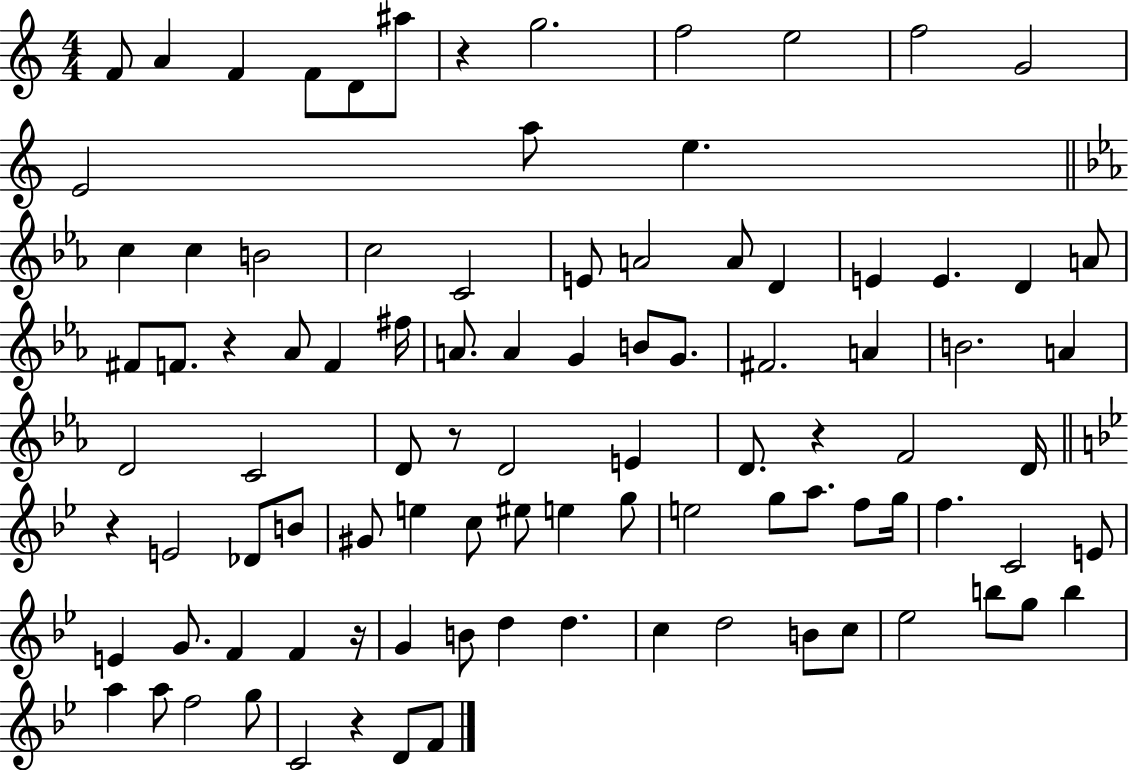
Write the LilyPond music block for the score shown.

{
  \clef treble
  \numericTimeSignature
  \time 4/4
  \key c \major
  f'8 a'4 f'4 f'8 d'8 ais''8 | r4 g''2. | f''2 e''2 | f''2 g'2 | \break e'2 a''8 e''4. | \bar "||" \break \key ees \major c''4 c''4 b'2 | c''2 c'2 | e'8 a'2 a'8 d'4 | e'4 e'4. d'4 a'8 | \break fis'8 f'8. r4 aes'8 f'4 fis''16 | a'8. a'4 g'4 b'8 g'8. | fis'2. a'4 | b'2. a'4 | \break d'2 c'2 | d'8 r8 d'2 e'4 | d'8. r4 f'2 d'16 | \bar "||" \break \key bes \major r4 e'2 des'8 b'8 | gis'8 e''4 c''8 eis''8 e''4 g''8 | e''2 g''8 a''8. f''8 g''16 | f''4. c'2 e'8 | \break e'4 g'8. f'4 f'4 r16 | g'4 b'8 d''4 d''4. | c''4 d''2 b'8 c''8 | ees''2 b''8 g''8 b''4 | \break a''4 a''8 f''2 g''8 | c'2 r4 d'8 f'8 | \bar "|."
}